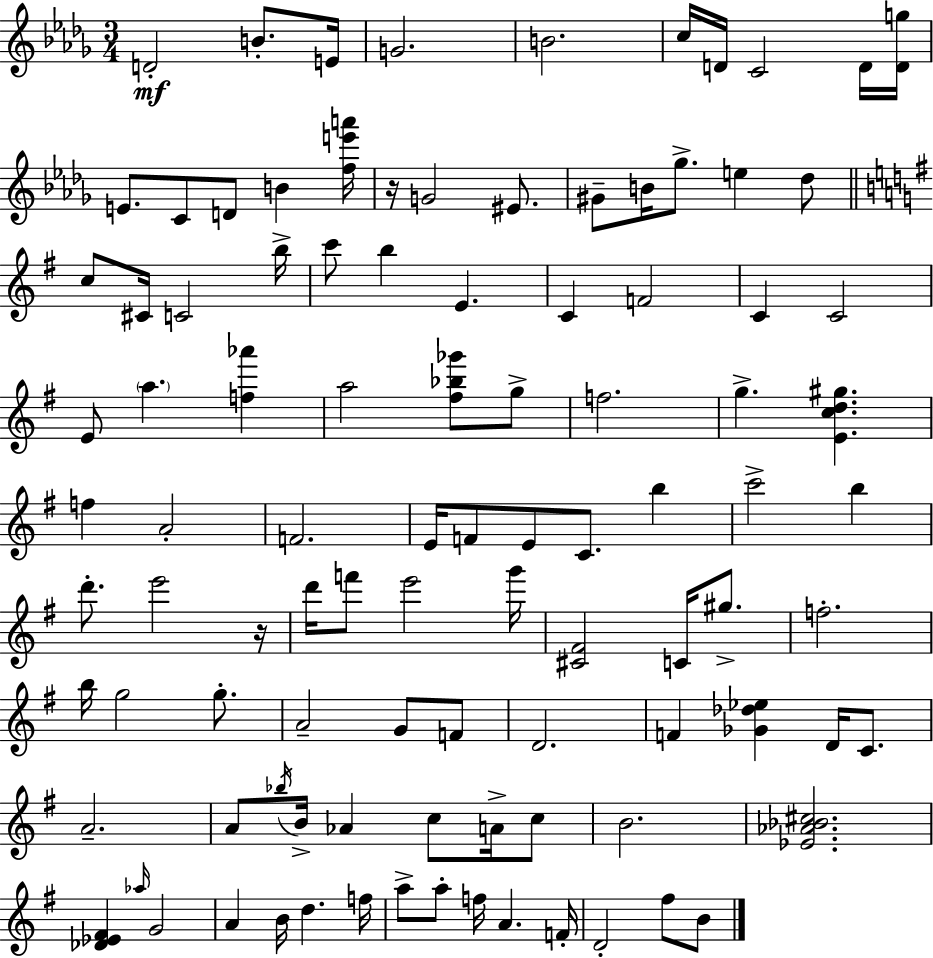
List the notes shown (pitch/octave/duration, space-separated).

D4/h B4/e. E4/s G4/h. B4/h. C5/s D4/s C4/h D4/s [D4,G5]/s E4/e. C4/e D4/e B4/q [F5,E6,A6]/s R/s G4/h E#4/e. G#4/e B4/s Gb5/e. E5/q Db5/e C5/e C#4/s C4/h B5/s C6/e B5/q E4/q. C4/q F4/h C4/q C4/h E4/e A5/q. [F5,Ab6]/q A5/h [F#5,Bb5,Gb6]/e G5/e F5/h. G5/q. [E4,C5,D5,G#5]/q. F5/q A4/h F4/h. E4/s F4/e E4/e C4/e. B5/q C6/h B5/q D6/e. E6/h R/s D6/s F6/e E6/h G6/s [C#4,F#4]/h C4/s G#5/e. F5/h. B5/s G5/h G5/e. A4/h G4/e F4/e D4/h. F4/q [Gb4,Db5,Eb5]/q D4/s C4/e. A4/h. A4/e {Bb5/s} B4/s Ab4/q C5/e A4/s C5/e B4/h. [Eb4,Ab4,Bb4,C#5]/h. [Db4,Eb4,F#4]/q {Ab5/s} G4/h A4/q B4/s D5/q. F5/s A5/e A5/e F5/s A4/q. F4/s D4/h F#5/e B4/e